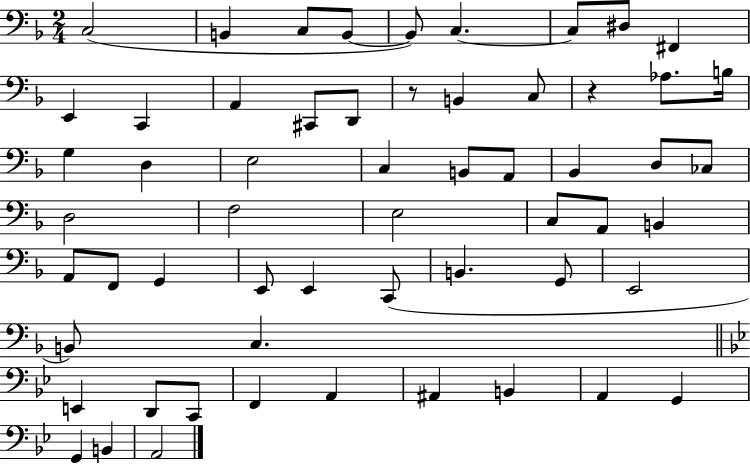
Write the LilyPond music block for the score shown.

{
  \clef bass
  \numericTimeSignature
  \time 2/4
  \key f \major
  c2( | b,4 c8 b,8~ | b,8) c4.~ | c8 dis8 fis,4 | \break e,4 c,4 | a,4 cis,8 d,8 | r8 b,4 c8 | r4 aes8. b16 | \break g4 d4 | e2 | c4 b,8 a,8 | bes,4 d8 ces8 | \break d2 | f2 | e2 | c8 a,8 b,4 | \break a,8 f,8 g,4 | e,8 e,4 c,8( | b,4. g,8 | e,2 | \break b,8) c4. | \bar "||" \break \key bes \major e,4 d,8 c,8 | f,4 a,4 | ais,4 b,4 | a,4 g,4 | \break g,4 b,4 | a,2 | \bar "|."
}